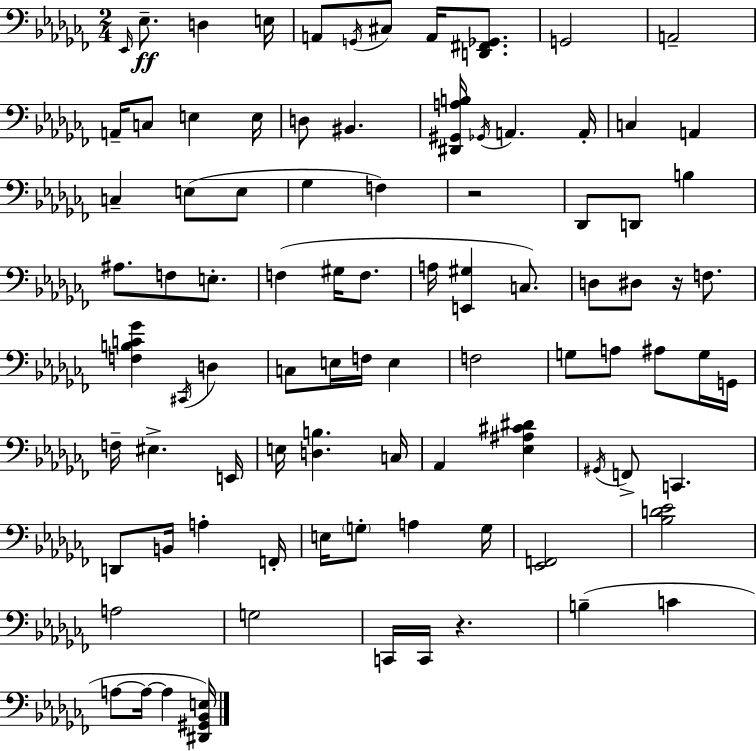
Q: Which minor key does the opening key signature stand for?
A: Ab minor